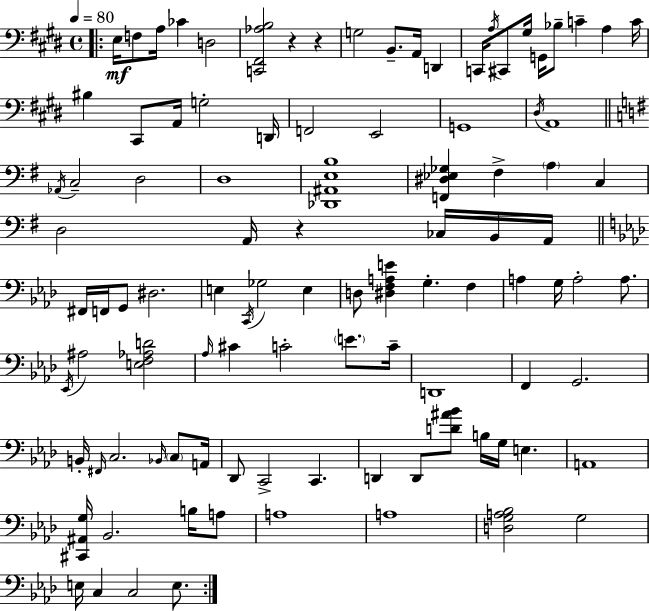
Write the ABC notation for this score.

X:1
T:
M:C
L:1/8
Q:1/4=80
K:E clef=bass
|: !mf!E,/2 =F, A,/2 _C2 =D,4 | [=C,,F,,_A,B,]4 z2 z2 | =G,4 !tenuto!B,,3/2 A,,/2 =D,,2 | =C,,/2 {/A,/2} ^C,, G,/2 =G,,/2 !tenuto!_B, !tenuto!=C2 A,2 =C/2 |
^B,2 C,, A,,/2 .=G,4 =D,,/2 | =F,,4 E,,4 | =G,,8 | {/D,/2} A,,8 ||
K:Em clef=bass
{/_A,,/2} !tenuto!C,4 D,4 | D,8 | [_D,,^A,,E,B,]8 | [=F,,^D,_E,_G,]2 !accent!^F,2 A,2 C,2 |
D,4 A,,/2 z2 _C,/2 B,,/2 A,,/2 ||
K:Ab clef=bass
^F,,/2 =F,,/2 G,, ^D,6 | =E,2 {/C,,/2} _G,4 =E,2 | =D, [^D,F,=A,=E]2 .G,3 F,2 | =A,2 G,/2 .=A,4 =A,3/2 |
{/E,,/2} ^A,4 [=E,F,_A,=D]4 | {A,/2} ^C2 .=C4 =E3/2 !tenuto!=C/2 | =D,,8 | F,,2 G,,6 |
.=B,,/2 {^F,,/2} C,6 {_B,,/2} C, =A,,/2 | D,, !accent!C,,4 C,,3 | =D,,2 =D,, [=D^AB] =B,/2 G,/2 =E,3 | =A,,8 |
[^C,,^A,,G,]/2 B,,6 =B,/2 =A, | =A,8 | =A,8 | [=D,G,=A,B,]4 G,4 |
=E,/2 C,2 C,4 =E,3/2 :|